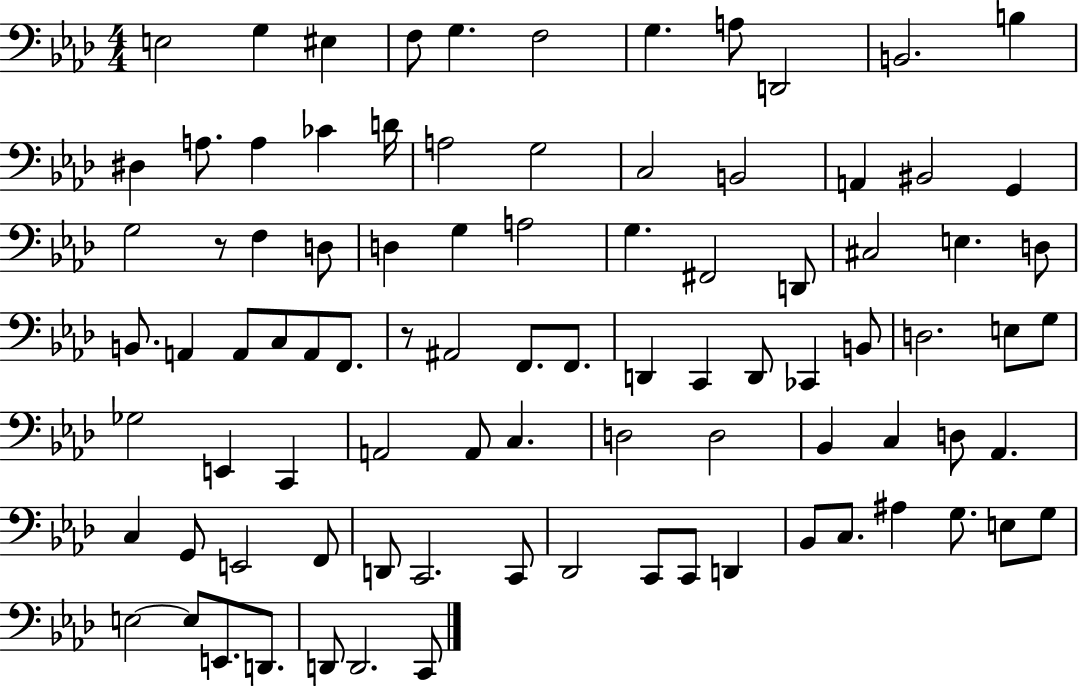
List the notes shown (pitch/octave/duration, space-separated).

E3/h G3/q E#3/q F3/e G3/q. F3/h G3/q. A3/e D2/h B2/h. B3/q D#3/q A3/e. A3/q Cb4/q D4/s A3/h G3/h C3/h B2/h A2/q B#2/h G2/q G3/h R/e F3/q D3/e D3/q G3/q A3/h G3/q. F#2/h D2/e C#3/h E3/q. D3/e B2/e. A2/q A2/e C3/e A2/e F2/e. R/e A#2/h F2/e. F2/e. D2/q C2/q D2/e Cb2/q B2/e D3/h. E3/e G3/e Gb3/h E2/q C2/q A2/h A2/e C3/q. D3/h D3/h Bb2/q C3/q D3/e Ab2/q. C3/q G2/e E2/h F2/e D2/e C2/h. C2/e Db2/h C2/e C2/e D2/q Bb2/e C3/e. A#3/q G3/e. E3/e G3/e E3/h E3/e E2/e. D2/e. D2/e D2/h. C2/e